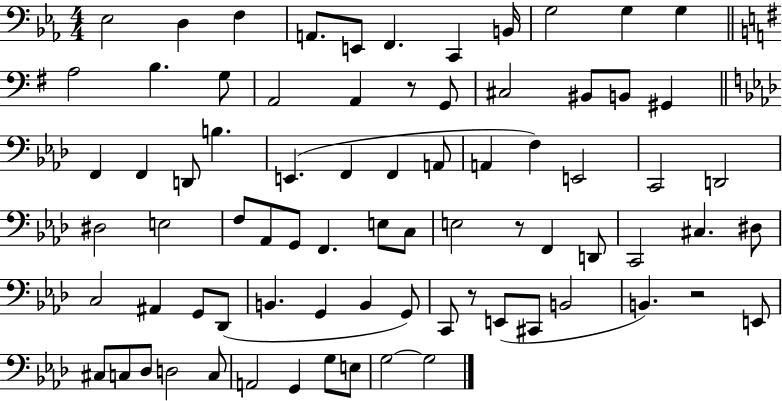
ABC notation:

X:1
T:
M:4/4
L:1/8
K:Eb clef=bass
E,4 D,2 F,2 | =A,,3/2 =E,, F,,3 C,,2 =B,,/2 | G,4 G,2 G,2 ||
K:Em clef=bass
A,4 B,3 G, | A,,4 A,,2 z G,, | ^C,4 ^B,, =B,, ^G,,2 ||
K:Ab clef=bass
F,,2 F,,2 =D,, =B,3 | (=E,,3 F,,2 F,,2 =A,, | =A,,2 F,2) =E,,4 | C,,4 =D,,4 |
^D,4 =E,4 | F, A,, G,, F,,3 =E, C, | =E,4 z F,,2 =D,, | C,,4 ^C,3 ^D, |
C,4 ^A,,2 G,, (D,, | =B,,3 G,,2 =B,,2 G,,) | C,, z (=E,, ^C,, =B,,4 | =B,,3) z4 =E,, |
^C, =C, D, =D,4 =C, | =A,,4 G,,2 G, =E, | G,4- G,4 |]